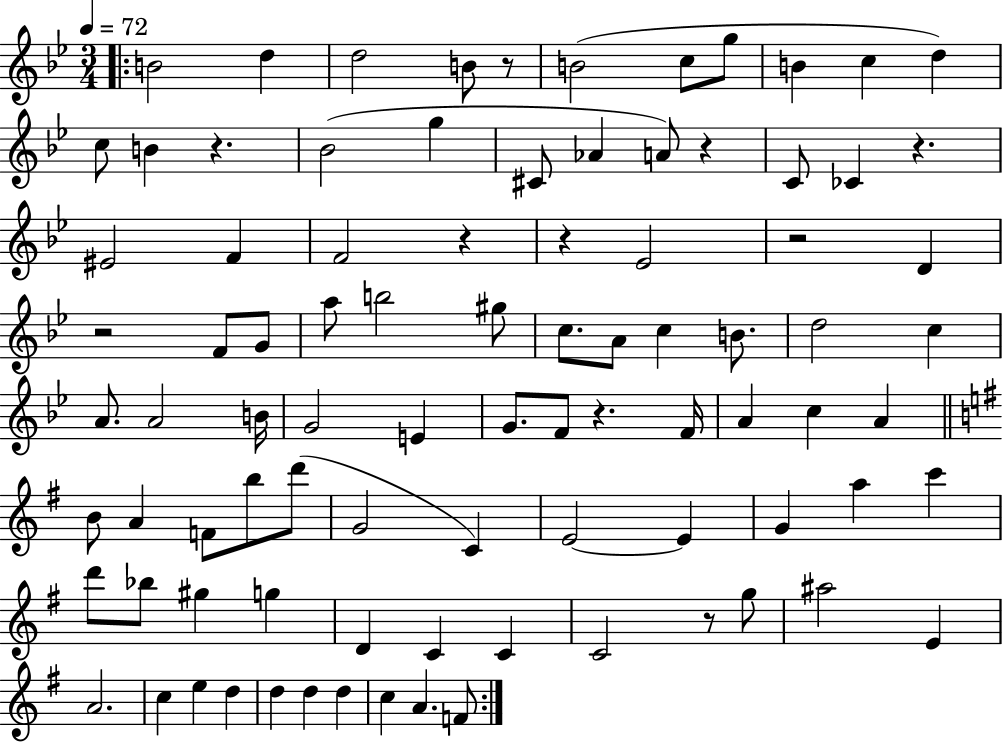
B4/h D5/q D5/h B4/e R/e B4/h C5/e G5/e B4/q C5/q D5/q C5/e B4/q R/q. Bb4/h G5/q C#4/e Ab4/q A4/e R/q C4/e Cb4/q R/q. E#4/h F4/q F4/h R/q R/q Eb4/h R/h D4/q R/h F4/e G4/e A5/e B5/h G#5/e C5/e. A4/e C5/q B4/e. D5/h C5/q A4/e. A4/h B4/s G4/h E4/q G4/e. F4/e R/q. F4/s A4/q C5/q A4/q B4/e A4/q F4/e B5/e D6/e G4/h C4/q E4/h E4/q G4/q A5/q C6/q D6/e Bb5/e G#5/q G5/q D4/q C4/q C4/q C4/h R/e G5/e A#5/h E4/q A4/h. C5/q E5/q D5/q D5/q D5/q D5/q C5/q A4/q. F4/e